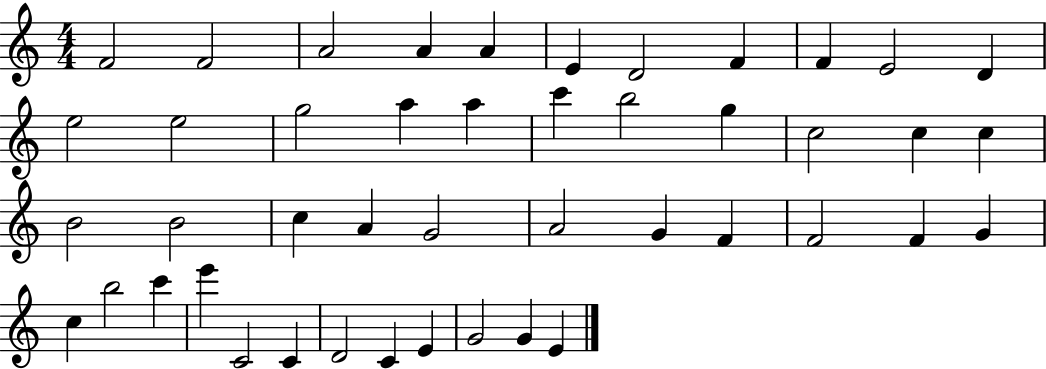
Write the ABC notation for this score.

X:1
T:
M:4/4
L:1/8
K:C
F4 F4 | A4 A2 A2 | E2 D4 F2 | F2 E4 D2 |
e4 e4 | g4 a2 a2 | c'2 b4 g2 | c4 c2 c2 |
B4 B4 | c2 A2 G4 | A4 G2 F2 | F4 F2 G2 |
c2 b4 c'2 | e'2 C4 C2 | D4 C2 E2 | G4 G2 E2 |]